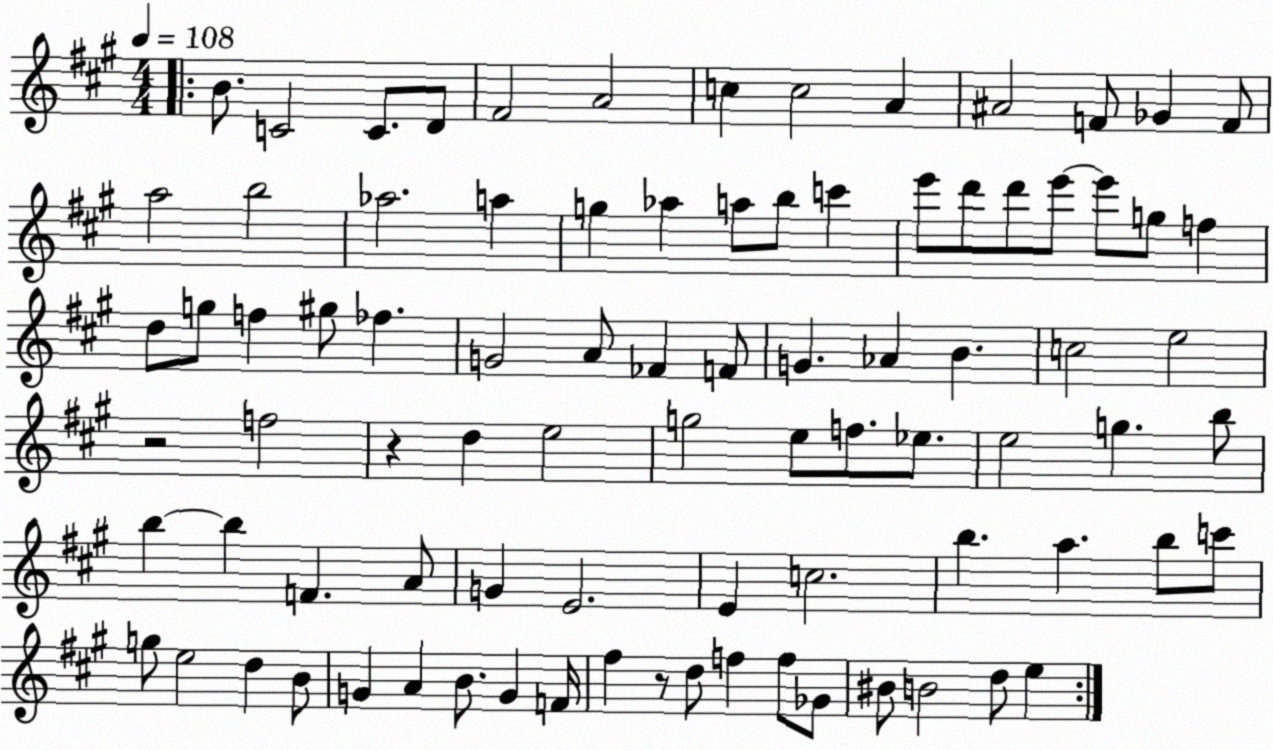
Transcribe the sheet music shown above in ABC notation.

X:1
T:
M:4/4
L:1/8
Q:1/4=108
K:A
|: B3/2 =C4 =C3/2 D | F4 A4 | =c2 =c4 A2 | ^A4 =F _G2 =F |
a4 b4 | _a6 =a2 | =g2 _a2 =a b =c'2 | e' d' d' e'- e' =g =f2 |
d =g =f2 ^g _f3 | =G4 A _F2 =F | =G3 _A2 B3 | =c4 e4 |
z4 =f4 | z2 d2 e4 | =g4 e =f3/2 _e3/2 | e4 =g3 b |
b2- b2 =F3 A | =G2 E6 | E2 =c6 | b3 a3 b =c' |
=g e4 d2 B | =G2 A2 B3/2 =G2 =F/2 | f2 z d =f2 =f _G | ^B =B4 d e2 :|